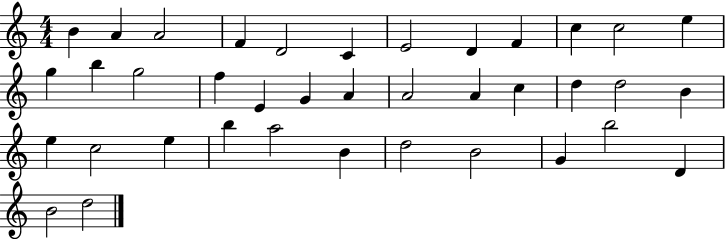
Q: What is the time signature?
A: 4/4